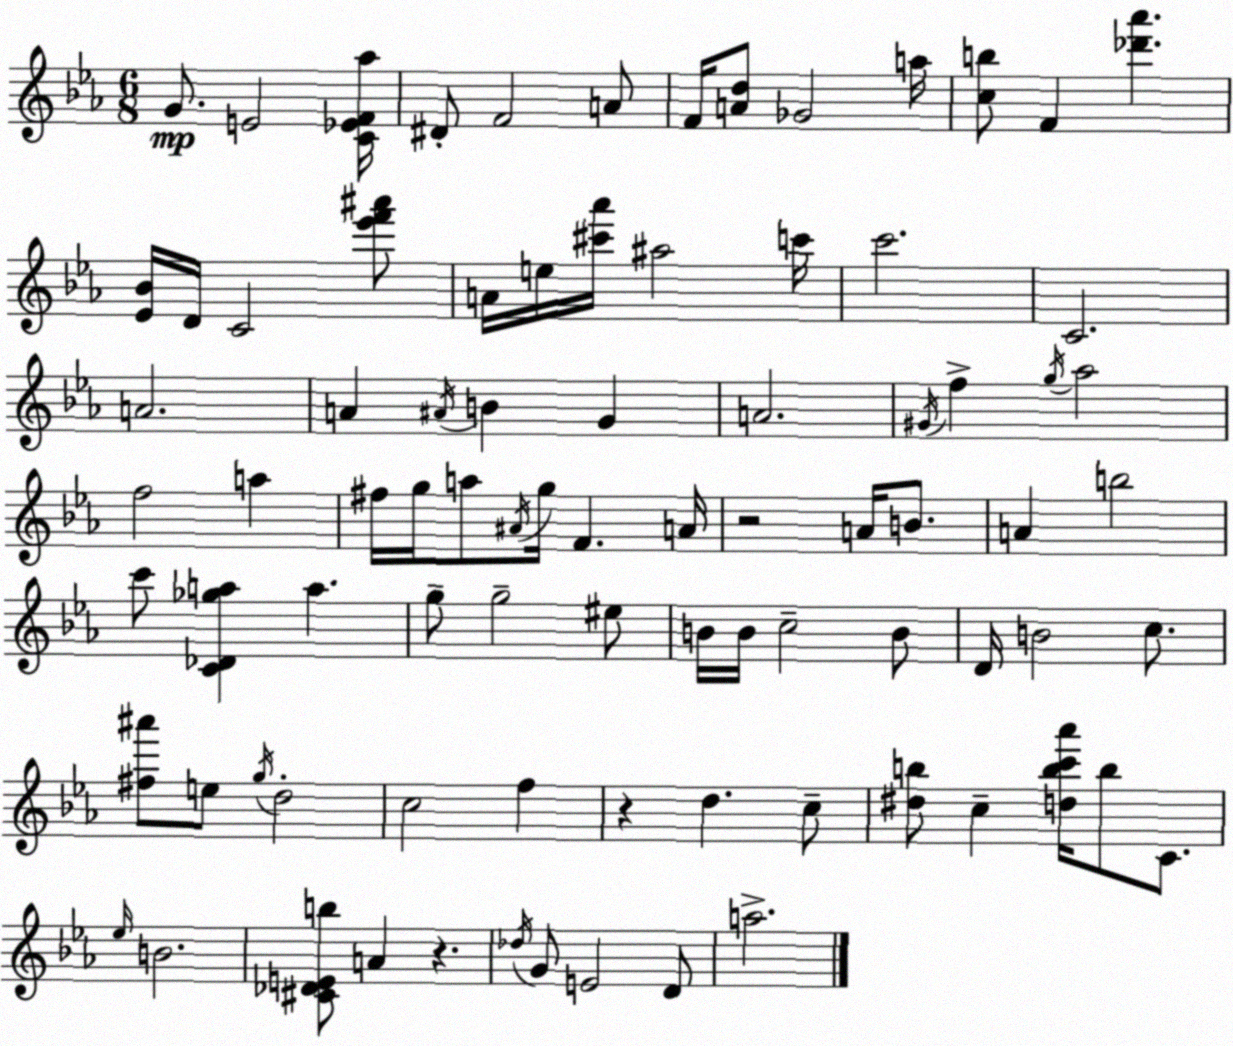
X:1
T:
M:6/8
L:1/8
K:Eb
!mp!G3/2 =E4 [C_EFa]/2 | .^D F4 =A | F/2 [=Ad] _G4 =a/2 | [c=b] F2 [_d'a']3 |
[EB]/2 D/2 C4 [e'f'^a'] | =A/2 =e/2 [^c'_a']/2 ^a4 =c'/2 | c'6 | C6 |
=A6 | =A2 {/^A/2} =B2 G2 | =A6 | {/^G/2} !accent!f2 {/=g/2} a4 |
f4 =a2 | ^f/2 g/2 =a {/^A/2} g/2 =F3 =A/2 | z4 =A/2 =B3/2 | =A2 =b4 |
c' [C_D_g=a]2 =a3 | !tenuto!g !tenuto!g4 ^e | =B/2 =B/2 !tenuto!c4 =B | D/2 =B4 c3/2 |
[^f^a'] =e {/g/2} .d4 | c4 f2 | z2 d3 !tenuto!c | [^d=b] !tenuto!c2 [=d=bc'a']/2 =b C3/2 |
{e/2} =B6 | [^C_D=E=b] =A2 z3 | {/_d/2} G =E4 =D | !accent!=a6 |]